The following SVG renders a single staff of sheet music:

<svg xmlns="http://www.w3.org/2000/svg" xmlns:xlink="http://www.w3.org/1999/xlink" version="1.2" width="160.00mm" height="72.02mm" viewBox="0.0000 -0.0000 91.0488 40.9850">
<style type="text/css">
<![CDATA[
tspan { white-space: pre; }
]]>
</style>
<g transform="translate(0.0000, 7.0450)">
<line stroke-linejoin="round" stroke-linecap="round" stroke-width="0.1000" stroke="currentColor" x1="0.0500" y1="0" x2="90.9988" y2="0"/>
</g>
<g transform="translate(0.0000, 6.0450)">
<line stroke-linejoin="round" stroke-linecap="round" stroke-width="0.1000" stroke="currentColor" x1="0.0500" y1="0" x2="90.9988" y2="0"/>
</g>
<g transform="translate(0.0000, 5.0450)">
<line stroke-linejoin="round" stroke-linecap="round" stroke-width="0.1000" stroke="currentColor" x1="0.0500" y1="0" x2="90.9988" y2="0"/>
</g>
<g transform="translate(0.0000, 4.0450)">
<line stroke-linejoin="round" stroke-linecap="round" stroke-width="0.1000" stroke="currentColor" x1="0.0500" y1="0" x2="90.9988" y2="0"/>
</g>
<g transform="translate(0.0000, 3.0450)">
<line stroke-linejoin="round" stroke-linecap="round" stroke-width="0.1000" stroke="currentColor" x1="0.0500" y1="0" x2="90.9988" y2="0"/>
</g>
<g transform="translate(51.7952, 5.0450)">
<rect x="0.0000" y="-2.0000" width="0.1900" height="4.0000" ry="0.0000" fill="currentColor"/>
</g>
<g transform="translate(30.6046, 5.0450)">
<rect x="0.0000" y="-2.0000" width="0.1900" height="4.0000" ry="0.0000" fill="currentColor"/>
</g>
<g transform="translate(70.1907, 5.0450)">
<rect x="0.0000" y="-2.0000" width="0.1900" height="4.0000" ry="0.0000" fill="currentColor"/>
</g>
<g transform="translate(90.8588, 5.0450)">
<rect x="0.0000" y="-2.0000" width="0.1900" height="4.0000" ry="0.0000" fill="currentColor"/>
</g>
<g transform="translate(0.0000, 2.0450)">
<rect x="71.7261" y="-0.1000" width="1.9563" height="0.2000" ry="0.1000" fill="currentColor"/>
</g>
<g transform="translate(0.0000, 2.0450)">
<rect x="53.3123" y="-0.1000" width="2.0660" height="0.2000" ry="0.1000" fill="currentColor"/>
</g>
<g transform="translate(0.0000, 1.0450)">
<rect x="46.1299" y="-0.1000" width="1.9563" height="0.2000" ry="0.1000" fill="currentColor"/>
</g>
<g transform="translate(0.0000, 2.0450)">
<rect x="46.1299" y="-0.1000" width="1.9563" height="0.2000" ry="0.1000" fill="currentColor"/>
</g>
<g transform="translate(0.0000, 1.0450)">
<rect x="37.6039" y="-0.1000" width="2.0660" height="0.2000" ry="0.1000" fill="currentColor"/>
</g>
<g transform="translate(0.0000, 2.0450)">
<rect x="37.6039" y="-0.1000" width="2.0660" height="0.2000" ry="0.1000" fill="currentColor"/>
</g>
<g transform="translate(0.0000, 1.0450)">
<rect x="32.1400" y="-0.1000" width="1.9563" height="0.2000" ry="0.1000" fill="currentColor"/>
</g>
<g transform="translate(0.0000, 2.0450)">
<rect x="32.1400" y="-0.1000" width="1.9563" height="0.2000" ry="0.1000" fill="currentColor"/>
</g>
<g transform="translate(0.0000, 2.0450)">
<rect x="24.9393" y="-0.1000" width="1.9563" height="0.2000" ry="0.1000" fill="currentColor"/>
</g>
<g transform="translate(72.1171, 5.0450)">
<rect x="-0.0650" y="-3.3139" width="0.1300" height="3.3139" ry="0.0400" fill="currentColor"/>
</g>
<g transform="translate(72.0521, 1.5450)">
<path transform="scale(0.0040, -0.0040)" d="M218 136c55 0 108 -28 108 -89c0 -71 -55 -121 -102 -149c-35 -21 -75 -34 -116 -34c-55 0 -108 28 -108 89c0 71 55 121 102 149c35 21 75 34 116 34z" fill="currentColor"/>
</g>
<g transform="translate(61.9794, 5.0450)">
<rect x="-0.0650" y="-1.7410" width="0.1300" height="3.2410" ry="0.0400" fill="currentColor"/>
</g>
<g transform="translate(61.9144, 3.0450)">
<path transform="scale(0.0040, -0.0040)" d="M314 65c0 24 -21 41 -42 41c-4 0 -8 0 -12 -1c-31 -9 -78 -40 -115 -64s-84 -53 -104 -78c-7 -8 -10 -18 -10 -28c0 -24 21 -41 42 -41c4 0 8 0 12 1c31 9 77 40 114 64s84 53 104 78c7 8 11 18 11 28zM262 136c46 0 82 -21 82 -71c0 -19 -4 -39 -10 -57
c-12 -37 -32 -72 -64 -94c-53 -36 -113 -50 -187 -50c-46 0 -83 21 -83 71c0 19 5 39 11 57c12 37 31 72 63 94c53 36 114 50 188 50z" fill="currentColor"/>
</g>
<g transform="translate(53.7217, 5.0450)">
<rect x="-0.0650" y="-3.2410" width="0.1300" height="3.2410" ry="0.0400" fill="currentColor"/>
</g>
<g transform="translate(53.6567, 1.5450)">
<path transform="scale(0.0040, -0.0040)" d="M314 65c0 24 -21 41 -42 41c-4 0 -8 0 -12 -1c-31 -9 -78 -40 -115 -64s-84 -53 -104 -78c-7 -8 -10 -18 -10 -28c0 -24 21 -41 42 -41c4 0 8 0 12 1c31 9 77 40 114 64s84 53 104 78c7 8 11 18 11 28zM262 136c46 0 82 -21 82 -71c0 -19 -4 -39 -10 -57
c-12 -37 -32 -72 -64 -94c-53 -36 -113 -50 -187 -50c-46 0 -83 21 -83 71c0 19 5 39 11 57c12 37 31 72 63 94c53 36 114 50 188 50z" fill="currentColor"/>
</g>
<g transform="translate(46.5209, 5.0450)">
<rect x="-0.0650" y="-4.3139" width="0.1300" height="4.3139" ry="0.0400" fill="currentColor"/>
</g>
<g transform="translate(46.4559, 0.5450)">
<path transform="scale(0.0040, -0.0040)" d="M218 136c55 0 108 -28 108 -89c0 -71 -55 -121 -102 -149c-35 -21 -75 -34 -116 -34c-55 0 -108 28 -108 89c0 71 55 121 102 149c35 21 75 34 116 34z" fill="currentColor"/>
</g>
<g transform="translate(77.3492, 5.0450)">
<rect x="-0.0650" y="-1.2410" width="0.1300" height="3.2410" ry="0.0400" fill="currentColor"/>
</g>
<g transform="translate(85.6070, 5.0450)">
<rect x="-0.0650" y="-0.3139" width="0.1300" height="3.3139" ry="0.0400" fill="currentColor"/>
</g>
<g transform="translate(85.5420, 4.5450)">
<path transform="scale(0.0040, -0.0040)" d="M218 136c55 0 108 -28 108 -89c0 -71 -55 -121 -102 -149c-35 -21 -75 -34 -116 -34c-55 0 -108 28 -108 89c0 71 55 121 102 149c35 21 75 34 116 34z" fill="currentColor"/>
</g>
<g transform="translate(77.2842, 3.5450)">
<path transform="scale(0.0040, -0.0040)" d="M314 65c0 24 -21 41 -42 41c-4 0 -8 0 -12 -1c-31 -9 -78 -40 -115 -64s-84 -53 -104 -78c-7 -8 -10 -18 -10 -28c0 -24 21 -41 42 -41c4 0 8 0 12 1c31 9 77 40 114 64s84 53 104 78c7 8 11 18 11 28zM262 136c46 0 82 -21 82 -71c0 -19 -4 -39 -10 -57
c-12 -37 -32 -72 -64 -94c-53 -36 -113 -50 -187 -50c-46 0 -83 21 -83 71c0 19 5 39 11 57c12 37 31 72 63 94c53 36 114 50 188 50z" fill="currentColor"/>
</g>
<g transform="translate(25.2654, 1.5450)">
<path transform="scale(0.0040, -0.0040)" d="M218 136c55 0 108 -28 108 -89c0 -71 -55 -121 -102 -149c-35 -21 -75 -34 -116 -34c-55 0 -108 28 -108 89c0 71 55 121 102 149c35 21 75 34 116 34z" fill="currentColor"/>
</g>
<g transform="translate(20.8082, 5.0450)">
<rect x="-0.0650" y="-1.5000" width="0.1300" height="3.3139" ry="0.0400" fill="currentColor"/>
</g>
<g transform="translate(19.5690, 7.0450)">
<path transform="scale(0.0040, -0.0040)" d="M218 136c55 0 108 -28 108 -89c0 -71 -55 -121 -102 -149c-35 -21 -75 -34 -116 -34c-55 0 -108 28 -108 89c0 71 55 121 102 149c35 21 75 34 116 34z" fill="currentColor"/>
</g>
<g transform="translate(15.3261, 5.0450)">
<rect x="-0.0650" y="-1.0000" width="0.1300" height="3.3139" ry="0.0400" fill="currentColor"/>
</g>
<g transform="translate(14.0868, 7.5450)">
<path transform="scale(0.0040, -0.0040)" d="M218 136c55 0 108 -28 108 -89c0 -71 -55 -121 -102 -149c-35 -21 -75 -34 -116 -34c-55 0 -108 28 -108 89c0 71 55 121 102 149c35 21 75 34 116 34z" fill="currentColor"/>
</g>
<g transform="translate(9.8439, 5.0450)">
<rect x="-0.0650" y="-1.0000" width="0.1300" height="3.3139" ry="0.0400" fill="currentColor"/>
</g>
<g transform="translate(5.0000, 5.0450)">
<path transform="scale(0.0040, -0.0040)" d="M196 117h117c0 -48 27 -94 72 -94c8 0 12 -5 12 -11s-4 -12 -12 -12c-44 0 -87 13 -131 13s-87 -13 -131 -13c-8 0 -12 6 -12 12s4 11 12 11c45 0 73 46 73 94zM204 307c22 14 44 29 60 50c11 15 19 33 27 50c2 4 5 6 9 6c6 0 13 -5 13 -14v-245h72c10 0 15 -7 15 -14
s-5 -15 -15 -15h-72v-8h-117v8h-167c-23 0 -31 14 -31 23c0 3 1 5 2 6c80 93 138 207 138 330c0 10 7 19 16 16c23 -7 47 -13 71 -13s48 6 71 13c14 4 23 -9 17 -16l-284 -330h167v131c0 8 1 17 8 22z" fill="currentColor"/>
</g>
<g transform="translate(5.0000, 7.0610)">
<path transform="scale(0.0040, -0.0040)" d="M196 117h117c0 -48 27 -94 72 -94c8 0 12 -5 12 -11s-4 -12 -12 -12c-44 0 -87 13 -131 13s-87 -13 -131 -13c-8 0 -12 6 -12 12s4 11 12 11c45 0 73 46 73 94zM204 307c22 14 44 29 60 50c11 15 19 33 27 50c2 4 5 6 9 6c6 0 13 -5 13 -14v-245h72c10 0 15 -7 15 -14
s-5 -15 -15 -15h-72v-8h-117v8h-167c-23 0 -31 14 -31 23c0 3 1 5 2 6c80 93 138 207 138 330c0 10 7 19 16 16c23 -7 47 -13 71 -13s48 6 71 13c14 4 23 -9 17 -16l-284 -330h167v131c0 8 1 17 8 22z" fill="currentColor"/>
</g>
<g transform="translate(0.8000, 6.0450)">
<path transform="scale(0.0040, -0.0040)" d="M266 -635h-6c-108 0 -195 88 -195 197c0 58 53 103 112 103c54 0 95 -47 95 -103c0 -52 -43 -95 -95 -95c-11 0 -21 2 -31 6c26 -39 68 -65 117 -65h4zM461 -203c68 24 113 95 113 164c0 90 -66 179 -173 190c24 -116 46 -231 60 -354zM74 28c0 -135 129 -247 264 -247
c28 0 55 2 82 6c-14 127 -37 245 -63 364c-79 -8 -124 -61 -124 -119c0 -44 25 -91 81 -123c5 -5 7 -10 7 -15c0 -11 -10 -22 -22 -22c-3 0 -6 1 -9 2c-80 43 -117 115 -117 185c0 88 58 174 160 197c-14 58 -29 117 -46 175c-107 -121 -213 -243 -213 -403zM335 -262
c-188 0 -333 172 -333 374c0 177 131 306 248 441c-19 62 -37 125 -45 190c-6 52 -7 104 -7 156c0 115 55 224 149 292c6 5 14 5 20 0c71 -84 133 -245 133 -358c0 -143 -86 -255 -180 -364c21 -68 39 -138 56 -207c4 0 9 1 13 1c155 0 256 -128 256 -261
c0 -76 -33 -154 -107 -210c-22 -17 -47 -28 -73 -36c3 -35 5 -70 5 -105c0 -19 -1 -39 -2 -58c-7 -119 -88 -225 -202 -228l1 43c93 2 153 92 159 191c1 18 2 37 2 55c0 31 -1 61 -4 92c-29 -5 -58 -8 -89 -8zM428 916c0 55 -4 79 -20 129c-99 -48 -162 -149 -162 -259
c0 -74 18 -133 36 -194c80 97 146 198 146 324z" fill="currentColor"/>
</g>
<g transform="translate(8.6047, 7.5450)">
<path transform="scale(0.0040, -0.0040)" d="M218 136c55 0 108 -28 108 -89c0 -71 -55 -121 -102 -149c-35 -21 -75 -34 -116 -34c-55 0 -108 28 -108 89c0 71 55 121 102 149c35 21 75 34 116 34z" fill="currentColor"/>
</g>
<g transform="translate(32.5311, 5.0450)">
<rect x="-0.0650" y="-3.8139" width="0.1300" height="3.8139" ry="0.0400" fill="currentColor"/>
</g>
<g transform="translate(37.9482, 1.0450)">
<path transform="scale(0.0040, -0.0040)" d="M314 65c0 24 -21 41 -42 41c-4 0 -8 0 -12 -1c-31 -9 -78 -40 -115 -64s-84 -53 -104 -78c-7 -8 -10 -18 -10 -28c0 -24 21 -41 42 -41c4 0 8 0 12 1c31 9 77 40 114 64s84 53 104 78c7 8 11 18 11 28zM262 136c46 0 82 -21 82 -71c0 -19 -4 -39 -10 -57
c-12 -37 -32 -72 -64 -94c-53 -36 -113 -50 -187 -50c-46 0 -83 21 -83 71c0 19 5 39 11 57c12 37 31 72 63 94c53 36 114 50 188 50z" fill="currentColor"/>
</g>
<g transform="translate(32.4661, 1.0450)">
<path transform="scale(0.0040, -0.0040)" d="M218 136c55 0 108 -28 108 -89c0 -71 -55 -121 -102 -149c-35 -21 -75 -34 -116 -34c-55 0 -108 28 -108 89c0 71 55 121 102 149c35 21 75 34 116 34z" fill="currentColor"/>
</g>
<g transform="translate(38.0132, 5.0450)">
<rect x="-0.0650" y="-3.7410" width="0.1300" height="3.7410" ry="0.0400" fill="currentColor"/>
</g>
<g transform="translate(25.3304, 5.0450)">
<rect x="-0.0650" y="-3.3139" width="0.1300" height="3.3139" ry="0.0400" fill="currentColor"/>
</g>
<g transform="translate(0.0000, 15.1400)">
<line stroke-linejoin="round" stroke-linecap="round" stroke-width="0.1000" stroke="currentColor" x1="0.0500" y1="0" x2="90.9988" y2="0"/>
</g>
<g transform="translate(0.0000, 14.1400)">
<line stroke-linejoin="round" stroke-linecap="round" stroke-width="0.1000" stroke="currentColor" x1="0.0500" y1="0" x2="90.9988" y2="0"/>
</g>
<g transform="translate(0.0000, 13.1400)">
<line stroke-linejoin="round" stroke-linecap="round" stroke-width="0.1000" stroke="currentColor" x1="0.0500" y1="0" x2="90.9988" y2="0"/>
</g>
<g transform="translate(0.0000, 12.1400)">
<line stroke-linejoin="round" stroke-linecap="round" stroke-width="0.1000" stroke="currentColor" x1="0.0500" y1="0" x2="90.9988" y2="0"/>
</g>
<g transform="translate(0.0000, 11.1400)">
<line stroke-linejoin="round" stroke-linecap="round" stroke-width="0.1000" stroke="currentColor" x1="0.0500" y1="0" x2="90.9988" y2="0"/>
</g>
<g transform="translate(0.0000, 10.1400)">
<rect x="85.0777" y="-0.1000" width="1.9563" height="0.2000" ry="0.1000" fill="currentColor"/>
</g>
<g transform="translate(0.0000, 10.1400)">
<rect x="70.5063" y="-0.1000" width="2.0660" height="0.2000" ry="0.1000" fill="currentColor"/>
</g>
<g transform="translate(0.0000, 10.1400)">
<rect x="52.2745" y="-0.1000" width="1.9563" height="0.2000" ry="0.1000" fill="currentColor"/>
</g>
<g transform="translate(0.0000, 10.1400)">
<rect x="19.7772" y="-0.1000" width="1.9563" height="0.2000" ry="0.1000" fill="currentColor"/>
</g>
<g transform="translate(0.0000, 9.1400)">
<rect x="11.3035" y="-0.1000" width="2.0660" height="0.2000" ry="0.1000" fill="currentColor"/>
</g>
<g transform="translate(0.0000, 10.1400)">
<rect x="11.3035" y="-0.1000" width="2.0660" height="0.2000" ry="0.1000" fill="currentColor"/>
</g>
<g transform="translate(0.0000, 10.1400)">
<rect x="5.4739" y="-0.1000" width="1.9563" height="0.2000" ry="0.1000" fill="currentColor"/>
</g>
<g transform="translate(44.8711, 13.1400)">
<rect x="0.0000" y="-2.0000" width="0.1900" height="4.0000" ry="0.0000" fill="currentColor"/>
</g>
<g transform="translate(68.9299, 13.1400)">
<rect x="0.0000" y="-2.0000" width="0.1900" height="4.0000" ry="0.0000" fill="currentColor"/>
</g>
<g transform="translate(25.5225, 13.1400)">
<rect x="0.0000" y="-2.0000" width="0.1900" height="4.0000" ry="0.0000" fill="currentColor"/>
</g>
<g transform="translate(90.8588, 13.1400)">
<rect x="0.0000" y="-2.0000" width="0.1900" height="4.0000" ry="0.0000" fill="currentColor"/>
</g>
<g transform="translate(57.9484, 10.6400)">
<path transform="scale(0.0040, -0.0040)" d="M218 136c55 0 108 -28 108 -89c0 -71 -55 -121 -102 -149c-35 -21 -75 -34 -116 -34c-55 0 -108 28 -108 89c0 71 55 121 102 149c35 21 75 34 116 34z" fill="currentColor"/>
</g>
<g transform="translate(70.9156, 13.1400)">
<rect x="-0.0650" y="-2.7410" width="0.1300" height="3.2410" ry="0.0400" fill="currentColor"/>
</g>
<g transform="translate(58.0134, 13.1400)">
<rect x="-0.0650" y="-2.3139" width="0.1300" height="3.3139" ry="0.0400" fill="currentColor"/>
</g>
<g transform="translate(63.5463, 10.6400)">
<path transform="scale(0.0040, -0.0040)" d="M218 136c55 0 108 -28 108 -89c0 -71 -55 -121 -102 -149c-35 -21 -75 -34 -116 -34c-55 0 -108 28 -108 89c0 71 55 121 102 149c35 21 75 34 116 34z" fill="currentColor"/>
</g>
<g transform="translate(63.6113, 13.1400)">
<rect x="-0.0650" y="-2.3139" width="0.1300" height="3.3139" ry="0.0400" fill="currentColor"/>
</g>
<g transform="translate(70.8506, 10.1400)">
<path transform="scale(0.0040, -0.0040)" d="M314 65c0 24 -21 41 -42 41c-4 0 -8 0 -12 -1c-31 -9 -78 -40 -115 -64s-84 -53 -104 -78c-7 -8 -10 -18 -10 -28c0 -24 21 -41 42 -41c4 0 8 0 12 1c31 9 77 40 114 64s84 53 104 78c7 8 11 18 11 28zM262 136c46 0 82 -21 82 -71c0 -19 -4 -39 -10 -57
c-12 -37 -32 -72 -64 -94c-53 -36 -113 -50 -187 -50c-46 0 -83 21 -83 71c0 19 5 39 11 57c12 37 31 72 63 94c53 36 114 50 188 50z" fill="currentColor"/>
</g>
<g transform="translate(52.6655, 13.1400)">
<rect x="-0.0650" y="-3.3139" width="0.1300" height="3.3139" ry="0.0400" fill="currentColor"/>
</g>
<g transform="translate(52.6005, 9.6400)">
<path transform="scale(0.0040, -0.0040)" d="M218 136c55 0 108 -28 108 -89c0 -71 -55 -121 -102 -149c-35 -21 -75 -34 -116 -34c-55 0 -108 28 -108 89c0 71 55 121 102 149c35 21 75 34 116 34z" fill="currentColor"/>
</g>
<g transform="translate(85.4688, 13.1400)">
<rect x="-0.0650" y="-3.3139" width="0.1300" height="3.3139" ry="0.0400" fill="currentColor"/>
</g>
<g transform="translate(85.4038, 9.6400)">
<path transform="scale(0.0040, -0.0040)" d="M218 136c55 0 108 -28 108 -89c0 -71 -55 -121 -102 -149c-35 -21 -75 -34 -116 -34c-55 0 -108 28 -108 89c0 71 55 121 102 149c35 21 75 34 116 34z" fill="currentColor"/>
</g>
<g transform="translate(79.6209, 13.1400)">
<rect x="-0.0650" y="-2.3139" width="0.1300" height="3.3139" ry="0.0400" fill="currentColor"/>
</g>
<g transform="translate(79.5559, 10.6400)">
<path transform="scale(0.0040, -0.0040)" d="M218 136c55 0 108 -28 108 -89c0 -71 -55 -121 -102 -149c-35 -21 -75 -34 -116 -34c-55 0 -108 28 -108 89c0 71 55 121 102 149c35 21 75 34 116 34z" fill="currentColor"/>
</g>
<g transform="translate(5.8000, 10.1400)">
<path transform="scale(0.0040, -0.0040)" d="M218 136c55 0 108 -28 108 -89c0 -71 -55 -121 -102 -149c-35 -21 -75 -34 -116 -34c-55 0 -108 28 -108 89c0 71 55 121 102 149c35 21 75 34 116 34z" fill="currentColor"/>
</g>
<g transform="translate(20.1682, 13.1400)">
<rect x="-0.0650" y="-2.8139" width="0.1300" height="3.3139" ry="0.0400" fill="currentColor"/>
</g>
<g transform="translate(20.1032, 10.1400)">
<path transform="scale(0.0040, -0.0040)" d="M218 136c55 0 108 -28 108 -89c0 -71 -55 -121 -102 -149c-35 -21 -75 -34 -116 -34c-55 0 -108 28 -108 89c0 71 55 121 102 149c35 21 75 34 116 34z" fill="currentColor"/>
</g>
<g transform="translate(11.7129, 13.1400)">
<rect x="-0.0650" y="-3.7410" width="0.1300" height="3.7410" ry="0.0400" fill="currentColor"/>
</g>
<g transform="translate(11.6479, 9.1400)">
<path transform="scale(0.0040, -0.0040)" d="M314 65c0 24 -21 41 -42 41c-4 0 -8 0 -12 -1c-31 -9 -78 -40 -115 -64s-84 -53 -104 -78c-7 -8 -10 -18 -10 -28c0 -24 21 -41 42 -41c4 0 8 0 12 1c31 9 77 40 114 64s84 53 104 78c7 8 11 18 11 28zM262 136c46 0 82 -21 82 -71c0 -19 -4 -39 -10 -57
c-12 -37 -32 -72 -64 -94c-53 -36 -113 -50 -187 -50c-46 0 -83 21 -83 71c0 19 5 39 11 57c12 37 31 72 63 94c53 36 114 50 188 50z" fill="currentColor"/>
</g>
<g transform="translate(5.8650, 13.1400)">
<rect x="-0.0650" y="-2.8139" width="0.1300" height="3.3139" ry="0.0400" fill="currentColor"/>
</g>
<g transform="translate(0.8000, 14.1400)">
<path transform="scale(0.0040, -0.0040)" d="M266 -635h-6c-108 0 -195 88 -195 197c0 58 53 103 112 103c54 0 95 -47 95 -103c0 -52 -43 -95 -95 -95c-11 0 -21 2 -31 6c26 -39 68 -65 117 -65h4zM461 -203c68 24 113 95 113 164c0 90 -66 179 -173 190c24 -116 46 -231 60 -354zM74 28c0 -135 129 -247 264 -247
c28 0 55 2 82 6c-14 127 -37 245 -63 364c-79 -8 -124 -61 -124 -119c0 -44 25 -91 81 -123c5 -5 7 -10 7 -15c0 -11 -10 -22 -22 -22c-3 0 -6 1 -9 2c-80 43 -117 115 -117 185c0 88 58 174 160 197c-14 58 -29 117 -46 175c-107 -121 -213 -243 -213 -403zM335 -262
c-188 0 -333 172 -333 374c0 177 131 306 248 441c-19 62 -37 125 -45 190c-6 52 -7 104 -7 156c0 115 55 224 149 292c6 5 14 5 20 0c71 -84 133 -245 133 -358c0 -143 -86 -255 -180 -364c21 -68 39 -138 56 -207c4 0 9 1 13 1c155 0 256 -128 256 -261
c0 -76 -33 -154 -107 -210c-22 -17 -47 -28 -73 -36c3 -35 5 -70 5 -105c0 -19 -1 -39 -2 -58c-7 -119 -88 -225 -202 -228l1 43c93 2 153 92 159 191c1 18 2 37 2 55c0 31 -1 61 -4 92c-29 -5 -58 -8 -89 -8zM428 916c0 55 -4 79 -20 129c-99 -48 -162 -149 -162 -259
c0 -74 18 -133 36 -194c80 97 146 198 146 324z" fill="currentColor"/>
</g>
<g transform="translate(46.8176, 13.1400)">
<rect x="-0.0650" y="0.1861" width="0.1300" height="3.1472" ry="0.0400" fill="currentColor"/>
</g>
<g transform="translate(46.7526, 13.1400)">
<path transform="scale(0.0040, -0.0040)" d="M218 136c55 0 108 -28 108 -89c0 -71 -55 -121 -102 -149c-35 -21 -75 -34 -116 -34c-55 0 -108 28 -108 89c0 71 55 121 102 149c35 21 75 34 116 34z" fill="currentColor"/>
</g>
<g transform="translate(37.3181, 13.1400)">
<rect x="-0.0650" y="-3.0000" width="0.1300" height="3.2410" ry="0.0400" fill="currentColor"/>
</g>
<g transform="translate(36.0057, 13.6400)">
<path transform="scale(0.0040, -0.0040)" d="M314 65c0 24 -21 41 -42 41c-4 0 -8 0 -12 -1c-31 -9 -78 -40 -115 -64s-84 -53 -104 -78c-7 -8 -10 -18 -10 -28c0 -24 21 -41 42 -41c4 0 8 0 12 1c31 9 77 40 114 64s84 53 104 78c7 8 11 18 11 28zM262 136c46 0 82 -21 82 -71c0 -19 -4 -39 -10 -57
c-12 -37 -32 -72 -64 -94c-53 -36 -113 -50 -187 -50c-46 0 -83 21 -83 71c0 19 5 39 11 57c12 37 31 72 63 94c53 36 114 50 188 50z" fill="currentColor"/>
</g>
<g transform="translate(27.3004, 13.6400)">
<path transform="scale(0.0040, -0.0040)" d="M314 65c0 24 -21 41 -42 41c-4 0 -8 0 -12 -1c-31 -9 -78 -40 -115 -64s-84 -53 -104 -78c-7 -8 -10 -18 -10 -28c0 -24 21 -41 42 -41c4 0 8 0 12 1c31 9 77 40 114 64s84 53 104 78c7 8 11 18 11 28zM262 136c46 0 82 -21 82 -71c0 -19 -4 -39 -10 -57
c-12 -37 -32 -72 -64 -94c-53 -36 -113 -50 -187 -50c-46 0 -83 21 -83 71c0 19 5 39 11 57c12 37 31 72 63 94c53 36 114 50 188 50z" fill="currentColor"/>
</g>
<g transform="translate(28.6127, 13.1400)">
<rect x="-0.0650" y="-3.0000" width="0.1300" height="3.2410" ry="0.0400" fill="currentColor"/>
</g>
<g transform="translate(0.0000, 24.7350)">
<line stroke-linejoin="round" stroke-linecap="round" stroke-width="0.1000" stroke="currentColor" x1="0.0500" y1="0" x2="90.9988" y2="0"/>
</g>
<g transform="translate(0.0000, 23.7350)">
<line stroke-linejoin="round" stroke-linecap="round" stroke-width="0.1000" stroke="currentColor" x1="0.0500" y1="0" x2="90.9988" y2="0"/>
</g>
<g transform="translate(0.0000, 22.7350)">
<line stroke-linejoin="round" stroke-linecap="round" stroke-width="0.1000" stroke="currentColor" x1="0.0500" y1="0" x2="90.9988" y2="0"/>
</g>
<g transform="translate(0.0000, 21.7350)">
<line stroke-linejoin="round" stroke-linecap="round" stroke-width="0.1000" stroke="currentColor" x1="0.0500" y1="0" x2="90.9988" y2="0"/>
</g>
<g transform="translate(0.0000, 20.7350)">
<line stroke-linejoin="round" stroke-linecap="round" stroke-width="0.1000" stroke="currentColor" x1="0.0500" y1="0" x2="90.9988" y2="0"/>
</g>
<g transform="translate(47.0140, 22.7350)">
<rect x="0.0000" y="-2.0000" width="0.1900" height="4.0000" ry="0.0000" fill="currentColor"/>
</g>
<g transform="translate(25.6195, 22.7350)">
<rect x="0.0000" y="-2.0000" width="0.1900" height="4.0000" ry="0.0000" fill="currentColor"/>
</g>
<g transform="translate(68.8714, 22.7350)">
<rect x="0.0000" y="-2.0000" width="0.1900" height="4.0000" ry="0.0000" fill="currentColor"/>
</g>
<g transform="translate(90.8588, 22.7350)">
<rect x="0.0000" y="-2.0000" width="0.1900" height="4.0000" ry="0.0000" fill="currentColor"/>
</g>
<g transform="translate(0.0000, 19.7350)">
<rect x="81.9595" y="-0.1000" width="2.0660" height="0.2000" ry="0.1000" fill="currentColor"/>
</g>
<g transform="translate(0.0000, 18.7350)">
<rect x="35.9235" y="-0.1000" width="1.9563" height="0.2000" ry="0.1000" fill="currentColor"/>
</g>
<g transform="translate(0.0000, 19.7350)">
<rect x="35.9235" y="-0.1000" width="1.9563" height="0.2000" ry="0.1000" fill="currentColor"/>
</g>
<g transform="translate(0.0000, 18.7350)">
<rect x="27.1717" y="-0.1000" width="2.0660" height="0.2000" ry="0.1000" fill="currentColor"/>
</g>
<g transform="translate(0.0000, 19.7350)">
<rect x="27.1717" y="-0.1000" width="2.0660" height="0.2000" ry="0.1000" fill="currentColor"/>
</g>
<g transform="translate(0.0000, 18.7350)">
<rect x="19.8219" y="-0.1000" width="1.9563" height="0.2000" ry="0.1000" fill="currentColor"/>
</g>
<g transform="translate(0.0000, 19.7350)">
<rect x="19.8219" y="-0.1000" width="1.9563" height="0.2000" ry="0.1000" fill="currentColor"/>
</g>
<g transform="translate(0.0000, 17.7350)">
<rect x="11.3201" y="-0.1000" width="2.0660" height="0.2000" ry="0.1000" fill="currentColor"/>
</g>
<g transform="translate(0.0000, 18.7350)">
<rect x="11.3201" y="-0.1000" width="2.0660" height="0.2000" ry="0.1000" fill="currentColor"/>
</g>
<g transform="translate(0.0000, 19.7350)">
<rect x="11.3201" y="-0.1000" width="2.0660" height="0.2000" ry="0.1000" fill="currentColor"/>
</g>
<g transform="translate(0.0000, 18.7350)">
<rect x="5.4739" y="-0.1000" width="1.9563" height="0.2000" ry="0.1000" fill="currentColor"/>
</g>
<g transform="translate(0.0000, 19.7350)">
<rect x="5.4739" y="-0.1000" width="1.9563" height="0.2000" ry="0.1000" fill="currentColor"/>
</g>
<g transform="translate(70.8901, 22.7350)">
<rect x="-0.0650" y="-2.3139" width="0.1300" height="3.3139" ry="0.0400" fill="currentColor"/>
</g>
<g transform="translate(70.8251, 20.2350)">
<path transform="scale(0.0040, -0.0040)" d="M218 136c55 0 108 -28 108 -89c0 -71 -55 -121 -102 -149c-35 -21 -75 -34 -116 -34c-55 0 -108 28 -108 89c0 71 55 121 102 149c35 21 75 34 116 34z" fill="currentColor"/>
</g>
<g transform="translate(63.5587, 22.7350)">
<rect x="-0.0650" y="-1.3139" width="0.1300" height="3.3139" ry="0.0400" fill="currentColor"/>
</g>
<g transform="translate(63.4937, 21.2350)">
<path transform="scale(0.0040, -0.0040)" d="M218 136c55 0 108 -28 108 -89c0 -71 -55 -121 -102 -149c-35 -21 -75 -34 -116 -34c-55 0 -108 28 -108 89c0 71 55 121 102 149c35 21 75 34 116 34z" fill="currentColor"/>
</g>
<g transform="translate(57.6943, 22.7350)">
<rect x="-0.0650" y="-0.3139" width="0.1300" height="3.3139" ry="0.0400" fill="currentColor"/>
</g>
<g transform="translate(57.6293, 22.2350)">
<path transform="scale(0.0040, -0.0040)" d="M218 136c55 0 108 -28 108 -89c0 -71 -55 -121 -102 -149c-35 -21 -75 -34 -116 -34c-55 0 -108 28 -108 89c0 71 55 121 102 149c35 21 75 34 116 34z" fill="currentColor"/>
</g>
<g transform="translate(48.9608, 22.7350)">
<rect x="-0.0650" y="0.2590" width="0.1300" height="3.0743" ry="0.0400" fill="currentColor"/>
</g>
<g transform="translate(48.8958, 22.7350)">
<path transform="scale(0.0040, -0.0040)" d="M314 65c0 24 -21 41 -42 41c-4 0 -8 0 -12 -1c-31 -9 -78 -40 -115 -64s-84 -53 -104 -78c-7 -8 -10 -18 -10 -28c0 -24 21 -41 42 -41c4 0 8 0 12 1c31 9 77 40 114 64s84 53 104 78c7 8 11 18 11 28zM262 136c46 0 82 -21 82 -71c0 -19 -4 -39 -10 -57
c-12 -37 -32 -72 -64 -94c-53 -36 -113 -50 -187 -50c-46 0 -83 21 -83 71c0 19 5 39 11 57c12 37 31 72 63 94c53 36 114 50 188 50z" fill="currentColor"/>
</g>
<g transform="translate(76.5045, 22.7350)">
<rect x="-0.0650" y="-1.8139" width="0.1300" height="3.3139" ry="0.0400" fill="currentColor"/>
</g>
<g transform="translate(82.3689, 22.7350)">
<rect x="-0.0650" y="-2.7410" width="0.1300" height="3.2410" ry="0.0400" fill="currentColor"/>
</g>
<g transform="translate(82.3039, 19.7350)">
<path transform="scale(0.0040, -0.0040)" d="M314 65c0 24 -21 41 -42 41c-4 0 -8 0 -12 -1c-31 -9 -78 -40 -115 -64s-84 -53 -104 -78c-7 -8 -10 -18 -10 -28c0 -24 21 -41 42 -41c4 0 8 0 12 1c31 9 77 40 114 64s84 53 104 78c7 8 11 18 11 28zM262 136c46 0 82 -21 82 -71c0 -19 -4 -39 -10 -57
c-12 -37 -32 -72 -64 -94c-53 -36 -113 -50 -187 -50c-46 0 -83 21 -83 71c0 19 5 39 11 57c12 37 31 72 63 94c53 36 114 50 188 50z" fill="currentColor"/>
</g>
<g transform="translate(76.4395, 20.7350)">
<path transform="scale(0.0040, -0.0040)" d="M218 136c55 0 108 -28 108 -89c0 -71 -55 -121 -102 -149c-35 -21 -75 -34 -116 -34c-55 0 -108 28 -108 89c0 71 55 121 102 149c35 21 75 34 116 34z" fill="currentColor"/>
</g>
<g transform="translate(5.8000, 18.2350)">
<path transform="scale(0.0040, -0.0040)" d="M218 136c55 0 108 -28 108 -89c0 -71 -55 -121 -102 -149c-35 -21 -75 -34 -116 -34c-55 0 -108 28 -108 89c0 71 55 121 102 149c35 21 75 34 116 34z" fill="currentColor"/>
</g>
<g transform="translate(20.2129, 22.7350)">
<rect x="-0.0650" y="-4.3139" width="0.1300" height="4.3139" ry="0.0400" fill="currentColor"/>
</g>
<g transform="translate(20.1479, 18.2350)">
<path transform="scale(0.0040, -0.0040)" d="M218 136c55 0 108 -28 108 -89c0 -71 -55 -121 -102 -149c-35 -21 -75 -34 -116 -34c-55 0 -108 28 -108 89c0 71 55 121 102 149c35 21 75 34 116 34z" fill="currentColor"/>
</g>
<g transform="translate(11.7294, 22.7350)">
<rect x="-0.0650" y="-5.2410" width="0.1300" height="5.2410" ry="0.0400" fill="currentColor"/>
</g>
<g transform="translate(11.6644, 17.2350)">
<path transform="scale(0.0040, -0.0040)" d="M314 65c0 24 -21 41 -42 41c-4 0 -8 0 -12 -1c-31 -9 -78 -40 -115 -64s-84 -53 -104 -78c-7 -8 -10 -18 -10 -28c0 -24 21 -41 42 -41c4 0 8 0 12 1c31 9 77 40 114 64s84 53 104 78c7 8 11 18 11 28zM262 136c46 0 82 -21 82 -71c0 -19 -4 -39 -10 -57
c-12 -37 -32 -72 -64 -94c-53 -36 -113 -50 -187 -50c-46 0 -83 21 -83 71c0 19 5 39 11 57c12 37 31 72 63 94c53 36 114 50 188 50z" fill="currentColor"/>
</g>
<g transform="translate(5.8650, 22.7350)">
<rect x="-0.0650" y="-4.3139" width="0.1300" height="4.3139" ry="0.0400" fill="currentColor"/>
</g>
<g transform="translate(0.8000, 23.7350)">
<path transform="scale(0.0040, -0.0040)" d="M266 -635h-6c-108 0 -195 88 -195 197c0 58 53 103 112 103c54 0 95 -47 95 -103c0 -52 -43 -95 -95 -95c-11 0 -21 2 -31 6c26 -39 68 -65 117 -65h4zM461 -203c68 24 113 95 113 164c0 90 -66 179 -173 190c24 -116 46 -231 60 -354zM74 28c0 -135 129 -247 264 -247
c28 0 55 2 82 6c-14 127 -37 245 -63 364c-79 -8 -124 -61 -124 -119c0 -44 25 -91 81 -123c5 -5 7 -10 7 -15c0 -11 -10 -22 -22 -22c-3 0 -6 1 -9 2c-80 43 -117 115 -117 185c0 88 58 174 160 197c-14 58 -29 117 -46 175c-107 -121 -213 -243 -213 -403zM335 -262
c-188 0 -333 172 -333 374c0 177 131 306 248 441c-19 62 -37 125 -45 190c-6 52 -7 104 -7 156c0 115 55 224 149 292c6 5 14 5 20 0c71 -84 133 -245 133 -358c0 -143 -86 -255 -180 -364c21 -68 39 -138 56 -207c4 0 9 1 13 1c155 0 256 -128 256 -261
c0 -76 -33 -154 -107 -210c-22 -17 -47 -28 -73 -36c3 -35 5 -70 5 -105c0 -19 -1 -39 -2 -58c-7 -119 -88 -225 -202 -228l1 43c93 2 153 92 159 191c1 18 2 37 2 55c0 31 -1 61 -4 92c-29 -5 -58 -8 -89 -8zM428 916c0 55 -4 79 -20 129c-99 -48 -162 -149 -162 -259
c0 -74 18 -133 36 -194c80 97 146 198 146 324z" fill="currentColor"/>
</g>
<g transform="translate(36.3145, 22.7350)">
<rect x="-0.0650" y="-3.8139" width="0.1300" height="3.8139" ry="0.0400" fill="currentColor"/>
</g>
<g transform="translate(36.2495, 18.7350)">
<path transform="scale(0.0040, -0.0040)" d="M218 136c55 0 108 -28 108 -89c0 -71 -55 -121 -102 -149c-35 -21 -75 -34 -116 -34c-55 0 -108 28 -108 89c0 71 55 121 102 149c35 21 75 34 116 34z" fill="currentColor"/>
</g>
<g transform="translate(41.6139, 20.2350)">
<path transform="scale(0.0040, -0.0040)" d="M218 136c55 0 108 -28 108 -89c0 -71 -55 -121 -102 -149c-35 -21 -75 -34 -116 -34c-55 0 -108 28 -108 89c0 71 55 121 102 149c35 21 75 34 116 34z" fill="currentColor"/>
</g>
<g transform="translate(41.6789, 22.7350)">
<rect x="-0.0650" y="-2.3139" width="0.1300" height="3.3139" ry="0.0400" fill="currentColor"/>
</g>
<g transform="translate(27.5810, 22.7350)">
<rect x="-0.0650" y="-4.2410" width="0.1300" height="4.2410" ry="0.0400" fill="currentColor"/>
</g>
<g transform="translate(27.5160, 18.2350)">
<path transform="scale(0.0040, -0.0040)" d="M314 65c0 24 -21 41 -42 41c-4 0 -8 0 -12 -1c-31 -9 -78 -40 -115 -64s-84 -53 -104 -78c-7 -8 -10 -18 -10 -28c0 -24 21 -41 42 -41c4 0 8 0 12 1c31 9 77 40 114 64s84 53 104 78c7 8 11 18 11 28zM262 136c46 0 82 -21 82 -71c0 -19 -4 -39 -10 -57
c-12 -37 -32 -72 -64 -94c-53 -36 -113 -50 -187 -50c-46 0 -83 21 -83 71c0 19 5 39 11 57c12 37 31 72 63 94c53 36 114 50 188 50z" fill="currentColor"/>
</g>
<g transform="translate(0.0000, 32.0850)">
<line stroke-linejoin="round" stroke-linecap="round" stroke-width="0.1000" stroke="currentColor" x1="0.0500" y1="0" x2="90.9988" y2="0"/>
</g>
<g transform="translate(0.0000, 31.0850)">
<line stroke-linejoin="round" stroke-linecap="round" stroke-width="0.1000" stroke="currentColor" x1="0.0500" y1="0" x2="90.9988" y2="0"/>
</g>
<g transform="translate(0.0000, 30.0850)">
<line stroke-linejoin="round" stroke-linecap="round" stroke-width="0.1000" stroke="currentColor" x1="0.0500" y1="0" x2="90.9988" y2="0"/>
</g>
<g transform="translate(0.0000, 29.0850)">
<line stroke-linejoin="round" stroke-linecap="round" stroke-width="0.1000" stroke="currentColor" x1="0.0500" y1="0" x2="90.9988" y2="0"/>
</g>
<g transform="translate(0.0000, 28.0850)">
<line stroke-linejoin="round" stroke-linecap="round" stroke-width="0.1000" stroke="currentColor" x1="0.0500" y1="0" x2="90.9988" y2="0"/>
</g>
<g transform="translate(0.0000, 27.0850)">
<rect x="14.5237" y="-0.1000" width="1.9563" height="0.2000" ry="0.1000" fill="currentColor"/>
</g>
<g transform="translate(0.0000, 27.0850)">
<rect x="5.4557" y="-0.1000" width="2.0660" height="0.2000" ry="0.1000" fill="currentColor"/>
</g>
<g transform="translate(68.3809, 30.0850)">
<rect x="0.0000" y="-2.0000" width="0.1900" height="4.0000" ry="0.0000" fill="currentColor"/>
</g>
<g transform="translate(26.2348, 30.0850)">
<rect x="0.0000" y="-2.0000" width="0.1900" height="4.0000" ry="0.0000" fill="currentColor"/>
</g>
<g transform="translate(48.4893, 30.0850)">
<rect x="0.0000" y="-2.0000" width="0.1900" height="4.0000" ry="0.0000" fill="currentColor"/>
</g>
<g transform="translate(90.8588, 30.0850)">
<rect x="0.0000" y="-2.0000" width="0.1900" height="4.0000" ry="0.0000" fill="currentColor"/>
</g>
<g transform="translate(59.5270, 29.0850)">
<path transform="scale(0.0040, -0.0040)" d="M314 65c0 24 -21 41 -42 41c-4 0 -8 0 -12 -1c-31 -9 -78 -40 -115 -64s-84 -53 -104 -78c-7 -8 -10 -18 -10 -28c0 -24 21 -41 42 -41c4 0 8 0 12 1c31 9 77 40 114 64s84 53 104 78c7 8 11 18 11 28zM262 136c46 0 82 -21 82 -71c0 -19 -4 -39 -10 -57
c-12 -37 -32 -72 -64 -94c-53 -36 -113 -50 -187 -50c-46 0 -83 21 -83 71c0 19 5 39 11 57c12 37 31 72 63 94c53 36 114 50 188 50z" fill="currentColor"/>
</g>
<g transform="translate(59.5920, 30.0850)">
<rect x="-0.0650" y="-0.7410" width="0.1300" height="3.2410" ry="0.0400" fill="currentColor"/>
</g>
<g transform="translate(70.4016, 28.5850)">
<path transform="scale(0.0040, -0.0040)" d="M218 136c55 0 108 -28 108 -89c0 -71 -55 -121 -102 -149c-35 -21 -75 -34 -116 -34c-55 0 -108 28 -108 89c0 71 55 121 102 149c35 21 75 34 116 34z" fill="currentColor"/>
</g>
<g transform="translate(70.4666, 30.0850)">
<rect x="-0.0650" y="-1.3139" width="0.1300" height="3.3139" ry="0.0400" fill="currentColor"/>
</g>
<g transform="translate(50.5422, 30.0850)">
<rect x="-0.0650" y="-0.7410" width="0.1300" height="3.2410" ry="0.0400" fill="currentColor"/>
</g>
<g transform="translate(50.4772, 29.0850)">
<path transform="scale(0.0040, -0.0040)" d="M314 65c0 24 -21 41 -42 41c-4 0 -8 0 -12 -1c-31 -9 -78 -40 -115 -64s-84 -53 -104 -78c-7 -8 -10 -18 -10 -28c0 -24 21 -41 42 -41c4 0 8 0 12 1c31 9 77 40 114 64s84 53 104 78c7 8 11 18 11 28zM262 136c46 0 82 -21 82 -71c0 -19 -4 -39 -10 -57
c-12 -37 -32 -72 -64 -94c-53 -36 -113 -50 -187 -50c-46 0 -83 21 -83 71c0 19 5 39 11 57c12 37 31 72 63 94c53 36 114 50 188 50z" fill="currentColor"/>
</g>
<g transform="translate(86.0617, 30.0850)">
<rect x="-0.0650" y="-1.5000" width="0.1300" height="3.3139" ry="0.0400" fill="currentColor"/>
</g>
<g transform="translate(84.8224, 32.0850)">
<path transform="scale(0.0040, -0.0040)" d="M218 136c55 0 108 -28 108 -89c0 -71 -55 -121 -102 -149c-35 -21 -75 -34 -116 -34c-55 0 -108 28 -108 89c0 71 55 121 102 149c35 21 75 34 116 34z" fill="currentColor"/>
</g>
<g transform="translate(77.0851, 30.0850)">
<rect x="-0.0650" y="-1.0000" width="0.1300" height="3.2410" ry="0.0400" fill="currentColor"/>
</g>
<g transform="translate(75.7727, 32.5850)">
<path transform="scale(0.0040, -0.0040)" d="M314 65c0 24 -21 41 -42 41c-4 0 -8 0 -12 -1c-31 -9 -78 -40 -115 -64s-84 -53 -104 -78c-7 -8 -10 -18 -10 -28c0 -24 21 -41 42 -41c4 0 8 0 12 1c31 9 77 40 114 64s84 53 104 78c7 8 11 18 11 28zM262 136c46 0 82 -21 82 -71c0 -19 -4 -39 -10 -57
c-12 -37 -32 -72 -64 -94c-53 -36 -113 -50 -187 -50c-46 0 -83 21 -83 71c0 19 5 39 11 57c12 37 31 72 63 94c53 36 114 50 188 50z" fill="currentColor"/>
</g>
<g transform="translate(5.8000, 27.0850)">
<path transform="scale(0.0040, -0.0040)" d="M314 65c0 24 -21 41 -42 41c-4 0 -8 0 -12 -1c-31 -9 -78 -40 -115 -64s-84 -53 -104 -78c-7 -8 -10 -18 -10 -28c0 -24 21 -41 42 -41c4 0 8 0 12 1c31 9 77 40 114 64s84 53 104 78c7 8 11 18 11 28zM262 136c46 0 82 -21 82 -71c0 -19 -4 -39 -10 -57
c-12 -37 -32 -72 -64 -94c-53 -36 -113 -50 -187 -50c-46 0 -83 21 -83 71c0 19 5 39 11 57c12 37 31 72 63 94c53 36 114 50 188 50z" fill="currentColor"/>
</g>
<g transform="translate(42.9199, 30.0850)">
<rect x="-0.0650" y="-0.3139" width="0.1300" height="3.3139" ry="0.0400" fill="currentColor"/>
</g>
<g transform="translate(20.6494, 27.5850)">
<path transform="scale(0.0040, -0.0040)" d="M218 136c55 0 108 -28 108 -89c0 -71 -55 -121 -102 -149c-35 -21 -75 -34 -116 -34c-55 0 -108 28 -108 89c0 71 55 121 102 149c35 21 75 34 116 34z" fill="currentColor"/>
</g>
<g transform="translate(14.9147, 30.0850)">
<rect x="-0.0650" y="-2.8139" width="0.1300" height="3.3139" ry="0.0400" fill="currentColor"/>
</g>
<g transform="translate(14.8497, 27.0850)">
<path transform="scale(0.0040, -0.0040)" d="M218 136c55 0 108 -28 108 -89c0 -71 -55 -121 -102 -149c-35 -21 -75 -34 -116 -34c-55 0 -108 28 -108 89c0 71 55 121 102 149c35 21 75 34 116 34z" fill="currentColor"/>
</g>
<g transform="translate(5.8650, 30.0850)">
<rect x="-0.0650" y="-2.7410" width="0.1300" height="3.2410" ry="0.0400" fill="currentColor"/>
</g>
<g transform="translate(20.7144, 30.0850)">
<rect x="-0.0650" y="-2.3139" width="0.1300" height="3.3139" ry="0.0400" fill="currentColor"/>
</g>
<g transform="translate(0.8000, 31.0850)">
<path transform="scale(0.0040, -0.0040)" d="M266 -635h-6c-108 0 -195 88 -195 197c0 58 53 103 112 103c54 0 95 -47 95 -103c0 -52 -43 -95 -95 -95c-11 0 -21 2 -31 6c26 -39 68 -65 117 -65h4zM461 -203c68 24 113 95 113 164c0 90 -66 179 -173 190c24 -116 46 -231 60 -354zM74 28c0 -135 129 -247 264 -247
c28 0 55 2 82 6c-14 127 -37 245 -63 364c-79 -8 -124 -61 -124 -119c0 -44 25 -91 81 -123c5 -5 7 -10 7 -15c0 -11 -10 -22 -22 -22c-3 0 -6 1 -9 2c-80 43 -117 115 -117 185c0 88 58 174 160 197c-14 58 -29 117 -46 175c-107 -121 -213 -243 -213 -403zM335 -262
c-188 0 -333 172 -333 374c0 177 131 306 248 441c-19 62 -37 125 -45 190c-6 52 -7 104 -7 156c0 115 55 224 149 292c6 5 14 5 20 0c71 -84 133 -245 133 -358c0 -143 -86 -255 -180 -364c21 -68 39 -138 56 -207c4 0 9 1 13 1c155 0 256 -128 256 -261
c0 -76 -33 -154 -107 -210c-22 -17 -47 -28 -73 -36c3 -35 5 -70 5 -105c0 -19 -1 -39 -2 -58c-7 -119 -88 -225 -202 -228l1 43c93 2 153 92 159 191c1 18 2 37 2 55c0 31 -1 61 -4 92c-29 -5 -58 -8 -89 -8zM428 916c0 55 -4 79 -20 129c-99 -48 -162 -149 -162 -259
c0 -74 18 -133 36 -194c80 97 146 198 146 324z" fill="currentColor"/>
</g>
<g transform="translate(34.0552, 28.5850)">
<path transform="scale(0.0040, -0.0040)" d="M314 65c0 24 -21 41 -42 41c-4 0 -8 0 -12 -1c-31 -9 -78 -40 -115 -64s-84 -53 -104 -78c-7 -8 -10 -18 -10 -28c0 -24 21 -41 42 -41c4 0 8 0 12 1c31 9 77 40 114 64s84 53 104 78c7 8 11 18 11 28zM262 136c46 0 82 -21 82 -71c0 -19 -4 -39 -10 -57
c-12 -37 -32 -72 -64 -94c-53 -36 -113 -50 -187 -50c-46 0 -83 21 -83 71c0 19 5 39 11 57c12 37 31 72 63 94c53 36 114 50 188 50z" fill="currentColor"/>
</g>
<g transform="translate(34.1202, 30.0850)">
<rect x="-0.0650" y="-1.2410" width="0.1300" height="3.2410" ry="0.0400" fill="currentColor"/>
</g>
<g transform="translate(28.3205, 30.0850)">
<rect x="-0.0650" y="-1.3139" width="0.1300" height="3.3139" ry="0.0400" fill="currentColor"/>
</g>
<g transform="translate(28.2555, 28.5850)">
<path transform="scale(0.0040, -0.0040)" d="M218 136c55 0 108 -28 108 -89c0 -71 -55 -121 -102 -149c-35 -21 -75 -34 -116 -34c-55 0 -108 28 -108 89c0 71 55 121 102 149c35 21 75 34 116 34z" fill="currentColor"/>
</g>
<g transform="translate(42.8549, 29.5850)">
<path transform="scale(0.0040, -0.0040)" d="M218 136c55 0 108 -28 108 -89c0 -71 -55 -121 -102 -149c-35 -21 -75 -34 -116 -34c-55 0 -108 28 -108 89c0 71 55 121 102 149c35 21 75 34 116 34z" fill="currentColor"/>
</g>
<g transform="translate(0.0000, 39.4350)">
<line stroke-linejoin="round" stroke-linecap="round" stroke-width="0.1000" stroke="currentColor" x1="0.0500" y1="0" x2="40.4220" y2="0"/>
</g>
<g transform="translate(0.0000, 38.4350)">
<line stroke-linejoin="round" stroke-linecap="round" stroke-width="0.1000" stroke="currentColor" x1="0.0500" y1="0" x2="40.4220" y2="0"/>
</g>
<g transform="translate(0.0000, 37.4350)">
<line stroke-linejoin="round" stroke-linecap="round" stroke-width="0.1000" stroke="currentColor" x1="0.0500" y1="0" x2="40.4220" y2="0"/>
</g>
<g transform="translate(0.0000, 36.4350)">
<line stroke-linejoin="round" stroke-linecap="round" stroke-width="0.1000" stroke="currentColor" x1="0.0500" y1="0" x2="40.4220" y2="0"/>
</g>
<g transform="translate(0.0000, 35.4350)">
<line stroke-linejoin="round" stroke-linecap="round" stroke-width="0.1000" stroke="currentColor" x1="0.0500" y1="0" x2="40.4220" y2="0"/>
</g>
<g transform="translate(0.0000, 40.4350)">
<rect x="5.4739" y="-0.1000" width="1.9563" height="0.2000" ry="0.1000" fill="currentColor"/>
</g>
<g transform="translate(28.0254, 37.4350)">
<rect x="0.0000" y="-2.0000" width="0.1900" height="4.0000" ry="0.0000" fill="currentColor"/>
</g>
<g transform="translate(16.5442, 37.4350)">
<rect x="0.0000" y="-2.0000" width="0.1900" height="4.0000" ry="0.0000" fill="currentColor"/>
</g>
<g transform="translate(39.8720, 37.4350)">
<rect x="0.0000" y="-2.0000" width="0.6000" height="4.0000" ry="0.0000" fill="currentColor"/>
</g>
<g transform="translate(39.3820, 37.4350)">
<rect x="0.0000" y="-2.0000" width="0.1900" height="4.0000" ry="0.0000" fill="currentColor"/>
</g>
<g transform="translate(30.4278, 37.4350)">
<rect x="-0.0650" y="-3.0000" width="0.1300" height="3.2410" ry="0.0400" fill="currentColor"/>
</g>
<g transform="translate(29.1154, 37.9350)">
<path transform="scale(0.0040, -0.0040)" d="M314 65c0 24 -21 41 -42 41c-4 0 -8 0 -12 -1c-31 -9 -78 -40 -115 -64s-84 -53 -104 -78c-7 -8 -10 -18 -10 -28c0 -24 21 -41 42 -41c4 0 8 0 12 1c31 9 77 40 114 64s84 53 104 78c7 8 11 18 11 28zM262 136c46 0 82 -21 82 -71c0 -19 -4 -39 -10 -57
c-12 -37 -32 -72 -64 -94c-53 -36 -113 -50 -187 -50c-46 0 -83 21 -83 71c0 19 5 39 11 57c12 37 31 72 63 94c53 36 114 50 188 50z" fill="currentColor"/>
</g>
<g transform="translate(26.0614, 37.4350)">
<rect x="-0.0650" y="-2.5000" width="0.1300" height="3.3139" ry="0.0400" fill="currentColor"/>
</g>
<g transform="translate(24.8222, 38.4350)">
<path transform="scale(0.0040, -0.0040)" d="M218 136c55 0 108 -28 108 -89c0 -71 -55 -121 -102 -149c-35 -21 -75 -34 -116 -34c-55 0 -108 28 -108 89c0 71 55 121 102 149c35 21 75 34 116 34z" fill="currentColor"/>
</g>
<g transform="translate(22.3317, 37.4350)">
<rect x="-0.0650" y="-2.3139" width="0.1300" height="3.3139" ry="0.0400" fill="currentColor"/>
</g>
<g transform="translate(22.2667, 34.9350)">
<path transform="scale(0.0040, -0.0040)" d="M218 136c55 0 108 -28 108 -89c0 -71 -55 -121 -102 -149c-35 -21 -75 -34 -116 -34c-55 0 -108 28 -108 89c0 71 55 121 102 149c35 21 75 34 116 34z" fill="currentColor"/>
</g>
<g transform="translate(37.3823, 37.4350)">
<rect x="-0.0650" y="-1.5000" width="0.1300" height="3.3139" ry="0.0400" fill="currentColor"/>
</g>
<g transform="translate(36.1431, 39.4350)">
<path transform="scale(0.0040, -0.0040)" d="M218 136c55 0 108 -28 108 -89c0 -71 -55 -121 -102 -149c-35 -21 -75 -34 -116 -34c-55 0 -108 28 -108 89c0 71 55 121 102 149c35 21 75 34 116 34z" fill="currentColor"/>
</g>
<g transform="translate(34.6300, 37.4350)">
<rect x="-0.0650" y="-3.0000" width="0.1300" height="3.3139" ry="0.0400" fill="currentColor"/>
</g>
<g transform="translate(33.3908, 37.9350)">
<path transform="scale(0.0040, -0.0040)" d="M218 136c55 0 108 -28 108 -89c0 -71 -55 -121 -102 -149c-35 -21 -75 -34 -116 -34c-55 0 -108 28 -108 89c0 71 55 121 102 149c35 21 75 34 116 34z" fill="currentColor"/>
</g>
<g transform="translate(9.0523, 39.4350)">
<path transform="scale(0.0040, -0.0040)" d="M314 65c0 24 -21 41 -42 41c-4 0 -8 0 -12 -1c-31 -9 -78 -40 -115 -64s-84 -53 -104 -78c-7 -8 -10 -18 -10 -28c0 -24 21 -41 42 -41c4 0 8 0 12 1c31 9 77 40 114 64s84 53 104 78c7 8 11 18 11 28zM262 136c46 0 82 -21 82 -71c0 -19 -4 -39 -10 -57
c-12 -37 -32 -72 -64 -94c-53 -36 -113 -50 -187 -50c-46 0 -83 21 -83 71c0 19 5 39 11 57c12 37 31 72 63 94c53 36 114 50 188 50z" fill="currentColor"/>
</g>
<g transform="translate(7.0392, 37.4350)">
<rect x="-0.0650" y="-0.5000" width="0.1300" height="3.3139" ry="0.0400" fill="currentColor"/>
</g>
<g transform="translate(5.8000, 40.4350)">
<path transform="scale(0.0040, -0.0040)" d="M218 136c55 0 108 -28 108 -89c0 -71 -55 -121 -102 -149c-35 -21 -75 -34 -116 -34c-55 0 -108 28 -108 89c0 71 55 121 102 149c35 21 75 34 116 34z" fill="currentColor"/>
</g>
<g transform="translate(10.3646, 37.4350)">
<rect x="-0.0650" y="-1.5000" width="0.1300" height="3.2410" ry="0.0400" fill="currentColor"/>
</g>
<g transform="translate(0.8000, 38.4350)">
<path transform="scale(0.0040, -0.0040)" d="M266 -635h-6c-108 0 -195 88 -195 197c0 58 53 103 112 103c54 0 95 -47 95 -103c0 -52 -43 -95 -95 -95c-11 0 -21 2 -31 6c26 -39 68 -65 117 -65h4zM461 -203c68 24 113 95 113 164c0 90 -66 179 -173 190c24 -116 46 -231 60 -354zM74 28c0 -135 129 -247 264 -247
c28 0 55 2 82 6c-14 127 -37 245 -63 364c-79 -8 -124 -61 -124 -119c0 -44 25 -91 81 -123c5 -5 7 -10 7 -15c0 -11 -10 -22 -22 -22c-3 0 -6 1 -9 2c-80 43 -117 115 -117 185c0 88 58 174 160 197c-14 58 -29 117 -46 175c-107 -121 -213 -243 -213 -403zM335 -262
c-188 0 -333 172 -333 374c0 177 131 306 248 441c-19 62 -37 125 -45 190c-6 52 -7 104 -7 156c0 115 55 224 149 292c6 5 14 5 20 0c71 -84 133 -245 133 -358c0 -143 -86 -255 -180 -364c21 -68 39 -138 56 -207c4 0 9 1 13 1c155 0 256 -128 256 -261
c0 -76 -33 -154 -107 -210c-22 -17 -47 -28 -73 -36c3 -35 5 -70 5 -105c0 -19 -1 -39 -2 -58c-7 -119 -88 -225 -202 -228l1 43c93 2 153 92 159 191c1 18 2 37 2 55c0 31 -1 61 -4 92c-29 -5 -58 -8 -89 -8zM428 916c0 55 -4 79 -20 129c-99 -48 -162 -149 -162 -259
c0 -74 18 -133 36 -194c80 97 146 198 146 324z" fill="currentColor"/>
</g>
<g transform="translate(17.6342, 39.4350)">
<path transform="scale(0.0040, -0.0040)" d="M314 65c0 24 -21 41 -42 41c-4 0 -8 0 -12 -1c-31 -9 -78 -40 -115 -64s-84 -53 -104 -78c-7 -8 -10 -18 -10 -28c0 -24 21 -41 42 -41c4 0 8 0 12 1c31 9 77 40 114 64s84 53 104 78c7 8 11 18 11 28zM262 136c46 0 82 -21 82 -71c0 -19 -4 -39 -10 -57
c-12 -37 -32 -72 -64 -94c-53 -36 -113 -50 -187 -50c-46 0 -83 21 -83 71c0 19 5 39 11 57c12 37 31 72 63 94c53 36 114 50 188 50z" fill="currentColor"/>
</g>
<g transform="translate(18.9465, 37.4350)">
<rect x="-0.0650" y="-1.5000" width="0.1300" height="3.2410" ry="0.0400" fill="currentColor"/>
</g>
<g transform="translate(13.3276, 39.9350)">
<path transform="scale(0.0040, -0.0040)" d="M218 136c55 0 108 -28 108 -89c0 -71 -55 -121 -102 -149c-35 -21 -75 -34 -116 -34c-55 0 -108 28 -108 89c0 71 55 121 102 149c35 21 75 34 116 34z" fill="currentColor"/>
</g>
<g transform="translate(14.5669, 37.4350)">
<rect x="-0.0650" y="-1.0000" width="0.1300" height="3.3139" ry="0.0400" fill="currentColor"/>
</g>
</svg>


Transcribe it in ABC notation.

X:1
T:
M:4/4
L:1/8
K:C
D2 D2 E2 b2 | c'2 c'4 d'2 | b4 f4 | b2 e4 c2 |
a2 c'4 a2 | A4 A4 | B2 b2 g2 g2 | a4 g2 b2 |
d'2 f'4 d'2 | d'4 c'2 g2 | B4 c2 e2 | g2 f2 a4 |
a4 a2 g2 | e2 e4 c2 | d4 d4 | e2 D4 E2 |
C2 E4 D2 | E4 g2 G2 | A4 A2 E2 |]